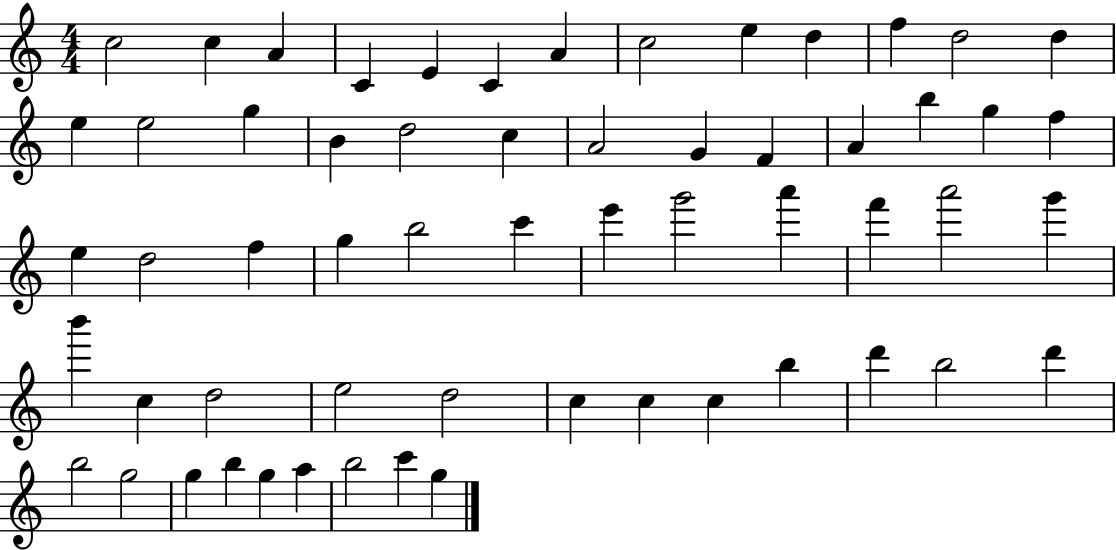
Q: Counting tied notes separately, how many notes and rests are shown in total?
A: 59